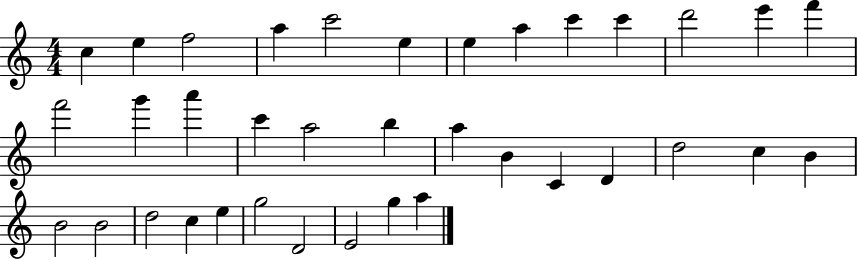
{
  \clef treble
  \numericTimeSignature
  \time 4/4
  \key c \major
  c''4 e''4 f''2 | a''4 c'''2 e''4 | e''4 a''4 c'''4 c'''4 | d'''2 e'''4 f'''4 | \break f'''2 g'''4 a'''4 | c'''4 a''2 b''4 | a''4 b'4 c'4 d'4 | d''2 c''4 b'4 | \break b'2 b'2 | d''2 c''4 e''4 | g''2 d'2 | e'2 g''4 a''4 | \break \bar "|."
}